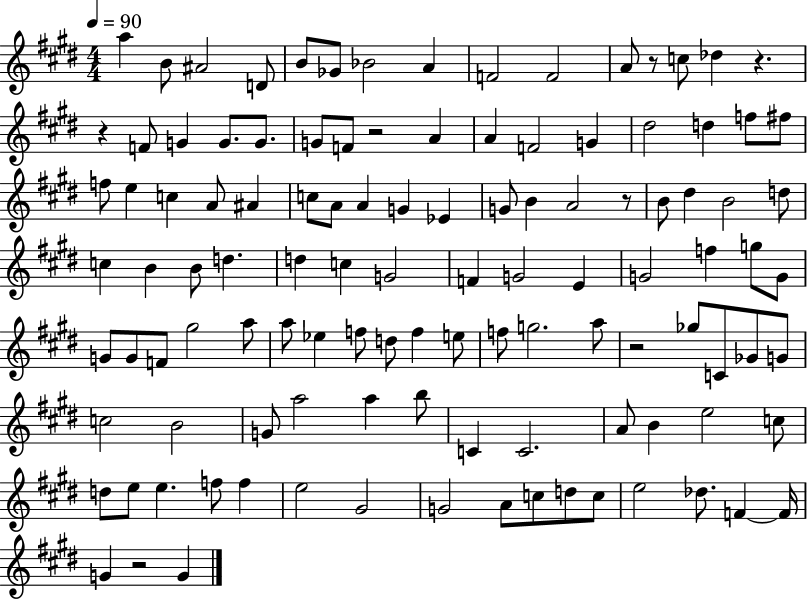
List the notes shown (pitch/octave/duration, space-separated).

A5/q B4/e A#4/h D4/e B4/e Gb4/e Bb4/h A4/q F4/h F4/h A4/e R/e C5/e Db5/q R/q. R/q F4/e G4/q G4/e. G4/e. G4/e F4/e R/h A4/q A4/q F4/h G4/q D#5/h D5/q F5/e F#5/e F5/e E5/q C5/q A4/e A#4/q C5/e A4/e A4/q G4/q Eb4/q G4/e B4/q A4/h R/e B4/e D#5/q B4/h D5/e C5/q B4/q B4/e D5/q. D5/q C5/q G4/h F4/q G4/h E4/q G4/h F5/q G5/e G4/e G4/e G4/e F4/e G#5/h A5/e A5/e Eb5/q F5/e D5/e F5/q E5/e F5/e G5/h. A5/e R/h Gb5/e C4/e Gb4/e G4/e C5/h B4/h G4/e A5/h A5/q B5/e C4/q C4/h. A4/e B4/q E5/h C5/e D5/e E5/e E5/q. F5/e F5/q E5/h G#4/h G4/h A4/e C5/e D5/e C5/e E5/h Db5/e. F4/q F4/s G4/q R/h G4/q